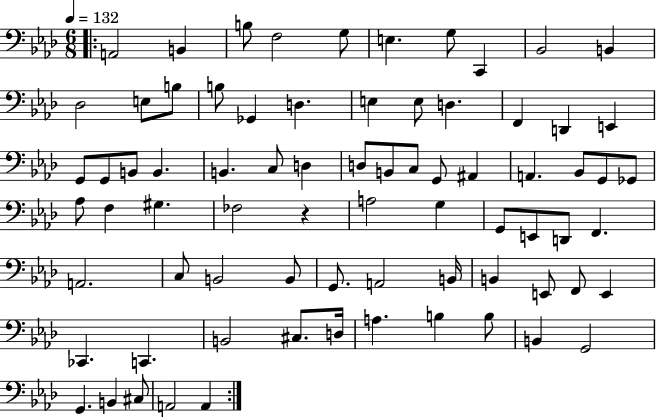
{
  \clef bass
  \numericTimeSignature
  \time 6/8
  \key aes \major
  \tempo 4 = 132
  \repeat volta 2 { \bar ".|:" a,2 b,4 | b8 f2 g8 | e4. g8 c,4 | bes,2 b,4 | \break des2 e8 b8 | b8 ges,4 d4. | e4 e8 d4. | f,4 d,4 e,4 | \break g,8 g,8 b,8 b,4. | b,4. c8 d4 | d8 b,8 c8 g,8 ais,4 | a,4. bes,8 g,8 ges,8 | \break aes8 f4 gis4. | fes2 r4 | a2 g4 | g,8 e,8 d,8 f,4. | \break a,2. | c8 b,2 b,8 | g,8. a,2 b,16 | b,4 e,8 f,8 e,4 | \break ces,4. c,4. | b,2 cis8. d16 | a4. b4 b8 | b,4 g,2 | \break g,4. b,4 cis8 | a,2 a,4 | }
}